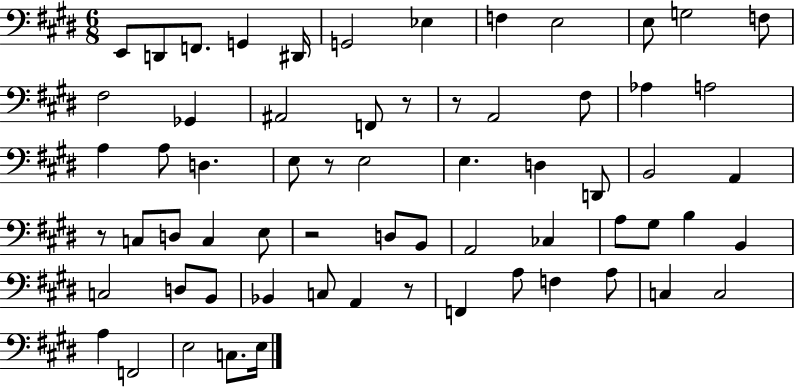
{
  \clef bass
  \numericTimeSignature
  \time 6/8
  \key e \major
  e,8 d,8 f,8. g,4 dis,16 | g,2 ees4 | f4 e2 | e8 g2 f8 | \break fis2 ges,4 | ais,2 f,8 r8 | r8 a,2 fis8 | aes4 a2 | \break a4 a8 d4. | e8 r8 e2 | e4. d4 d,8 | b,2 a,4 | \break r8 c8 d8 c4 e8 | r2 d8 b,8 | a,2 ces4 | a8 gis8 b4 b,4 | \break c2 d8 b,8 | bes,4 c8 a,4 r8 | f,4 a8 f4 a8 | c4 c2 | \break a4 f,2 | e2 c8. e16 | \bar "|."
}